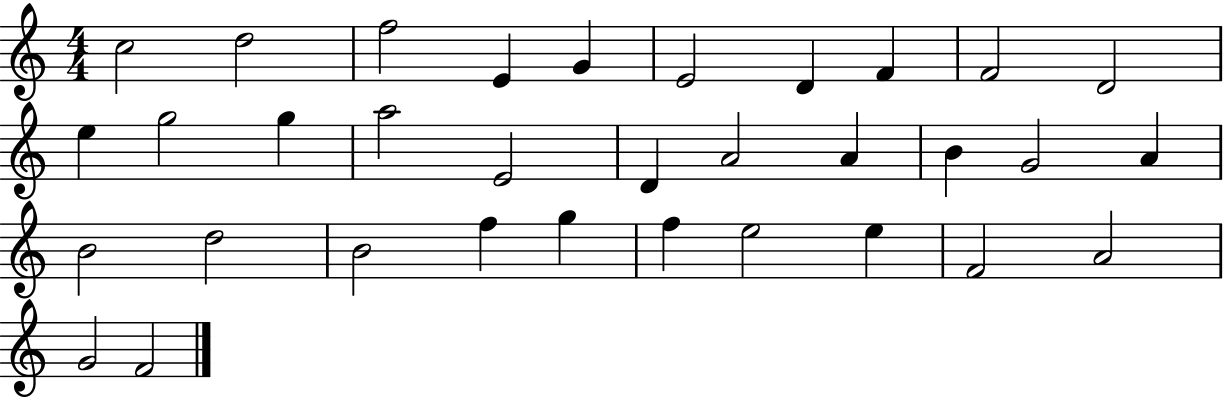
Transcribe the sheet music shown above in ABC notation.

X:1
T:
M:4/4
L:1/8
K:C
c4 d4 | f4 E2 G2 | E4 D2 F2 | F4 D4 |
e2 g4 g2 | a4 E4 | D2 A4 A2 | B2 G4 A2 |
B4 d4 | B4 f2 g2 | f2 e4 e2 | F4 A4 |
G4 F4 |]